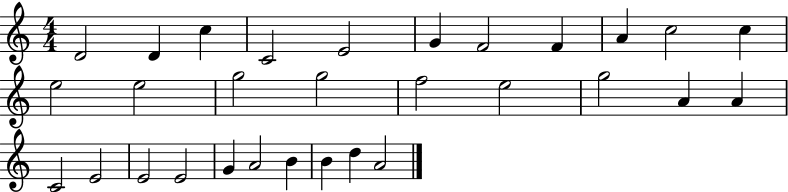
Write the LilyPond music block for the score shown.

{
  \clef treble
  \numericTimeSignature
  \time 4/4
  \key c \major
  d'2 d'4 c''4 | c'2 e'2 | g'4 f'2 f'4 | a'4 c''2 c''4 | \break e''2 e''2 | g''2 g''2 | f''2 e''2 | g''2 a'4 a'4 | \break c'2 e'2 | e'2 e'2 | g'4 a'2 b'4 | b'4 d''4 a'2 | \break \bar "|."
}